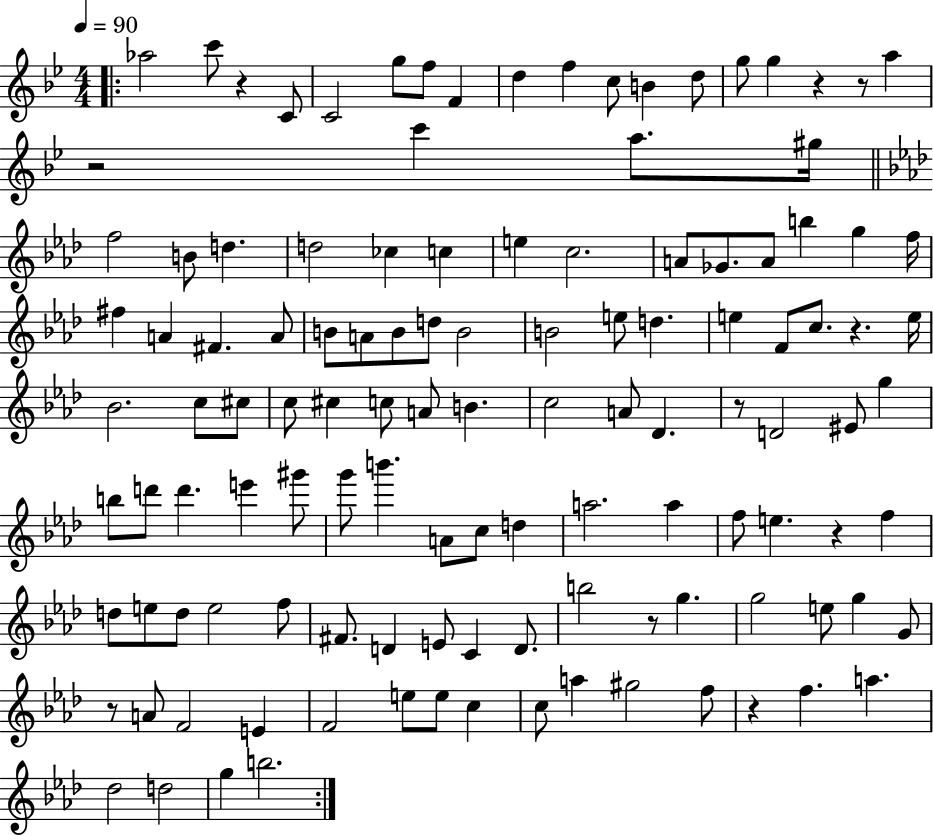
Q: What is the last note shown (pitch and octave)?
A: B5